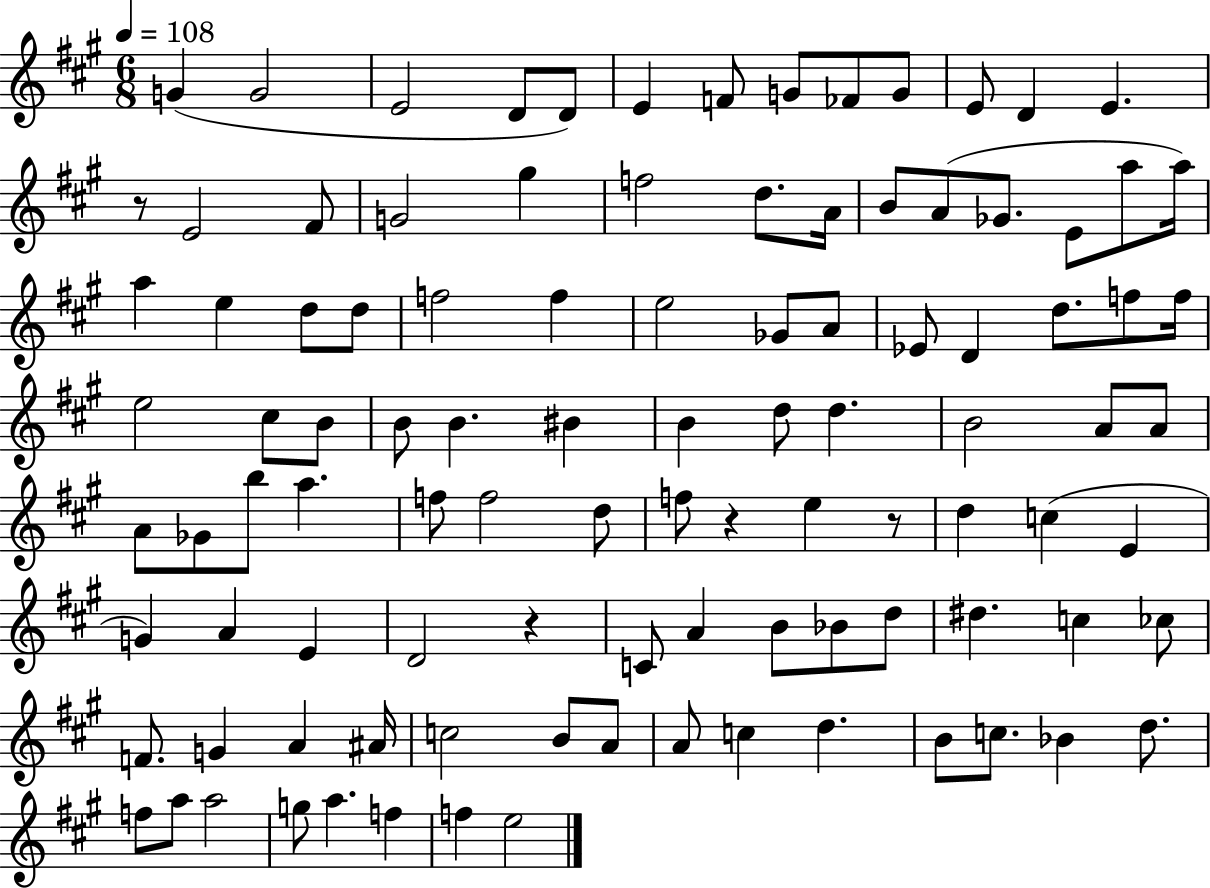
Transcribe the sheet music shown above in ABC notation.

X:1
T:
M:6/8
L:1/8
Q:1/4=108
K:A
(=G2 =G4 | E4 D D) | E2 =F =G _F =G | E D2 E3 |
z E4 F | =G4 ^g2 | =f4 d3/2 A/2 | B (A _G3/2 E a a/2) |
a2 e2 d d | =f4 =f2 | e4 _G A | _E D2 d3/2 =f =f/2 |
e4 c B | B B3 ^B2 | B2 d d3 | B4 A A |
A _G b a3 | =f =f4 d | =f z2 e2 z | d2 (=c2 E2 |
=G2) A2 E2 | D4 z2 | =C A2 B _B d | ^d3 =c2 _c |
=F3/2 =G2 A2 ^A/2 | =c4 B A | A =c2 d3 | B =c3/2 _B2 d3/2 |
=f a a4 | =g a3 =f2 | =f2 e4 |]